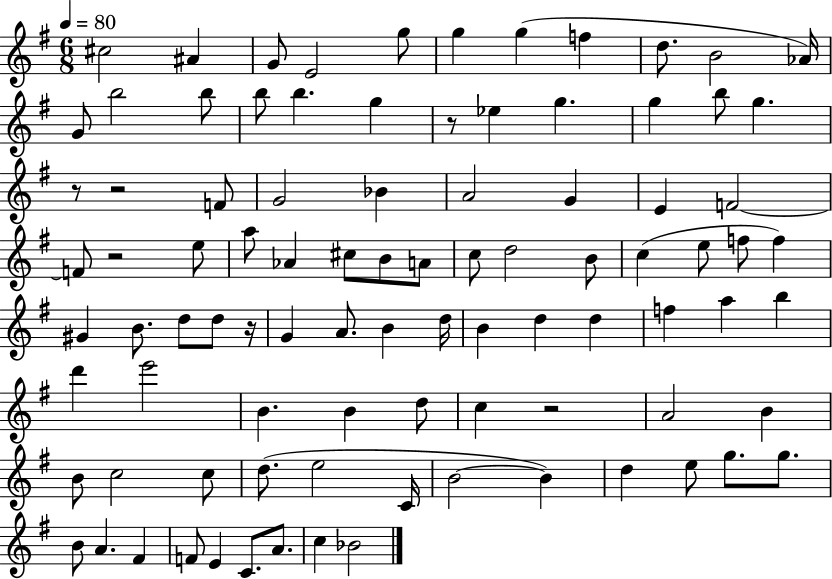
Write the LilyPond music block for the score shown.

{
  \clef treble
  \numericTimeSignature
  \time 6/8
  \key g \major
  \tempo 4 = 80
  cis''2 ais'4 | g'8 e'2 g''8 | g''4 g''4( f''4 | d''8. b'2 aes'16) | \break g'8 b''2 b''8 | b''8 b''4. g''4 | r8 ees''4 g''4. | g''4 b''8 g''4. | \break r8 r2 f'8 | g'2 bes'4 | a'2 g'4 | e'4 f'2~ | \break f'8 r2 e''8 | a''8 aes'4 cis''8 b'8 a'8 | c''8 d''2 b'8 | c''4( e''8 f''8 f''4) | \break gis'4 b'8. d''8 d''8 r16 | g'4 a'8. b'4 d''16 | b'4 d''4 d''4 | f''4 a''4 b''4 | \break d'''4 e'''2 | b'4. b'4 d''8 | c''4 r2 | a'2 b'4 | \break b'8 c''2 c''8 | d''8.( e''2 c'16 | b'2~ b'4) | d''4 e''8 g''8. g''8. | \break b'8 a'4. fis'4 | f'8 e'4 c'8. a'8. | c''4 bes'2 | \bar "|."
}